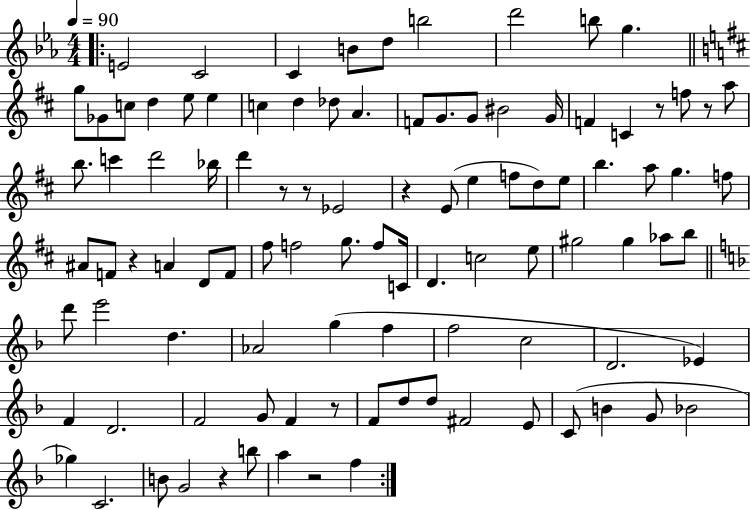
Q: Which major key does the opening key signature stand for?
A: Eb major